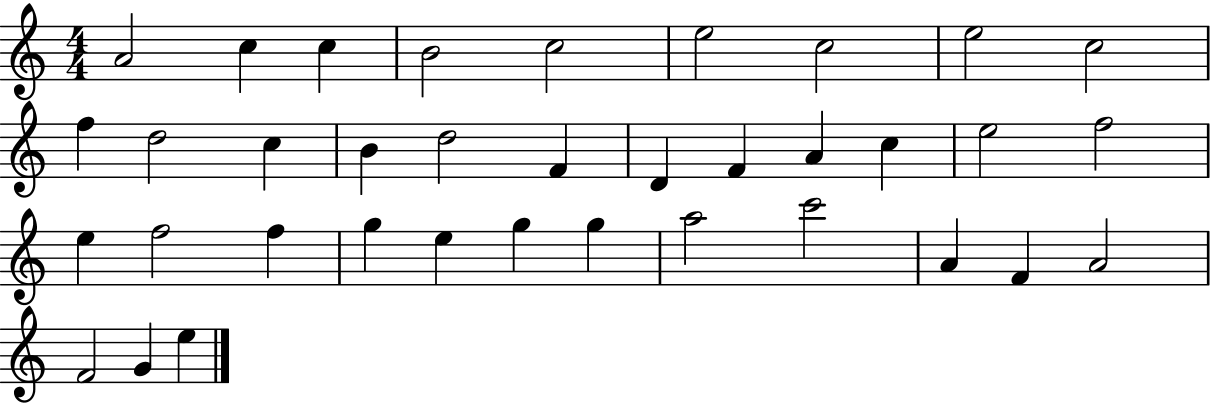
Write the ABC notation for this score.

X:1
T:
M:4/4
L:1/8
K:C
A4 c2 c2 | B4 c4 | e4 c4 | e4 c4 |
f2 d4 c2 | B2 d4 F2 | D2 F2 A2 c2 | e4 f4 |
e2 f4 f2 | g2 e2 g2 g2 | a4 c'4 | A2 F2 A4 |
F4 G2 e2 |]